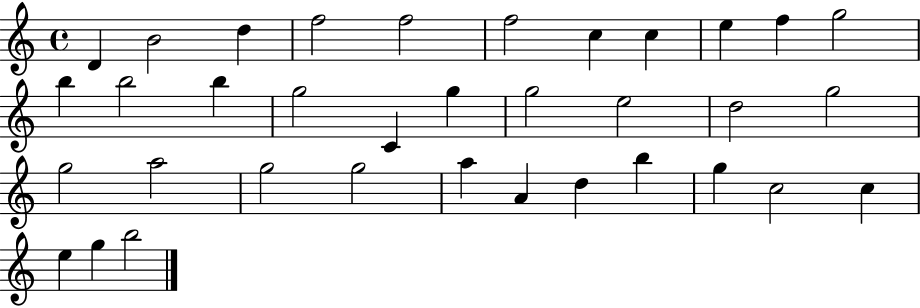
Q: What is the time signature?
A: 4/4